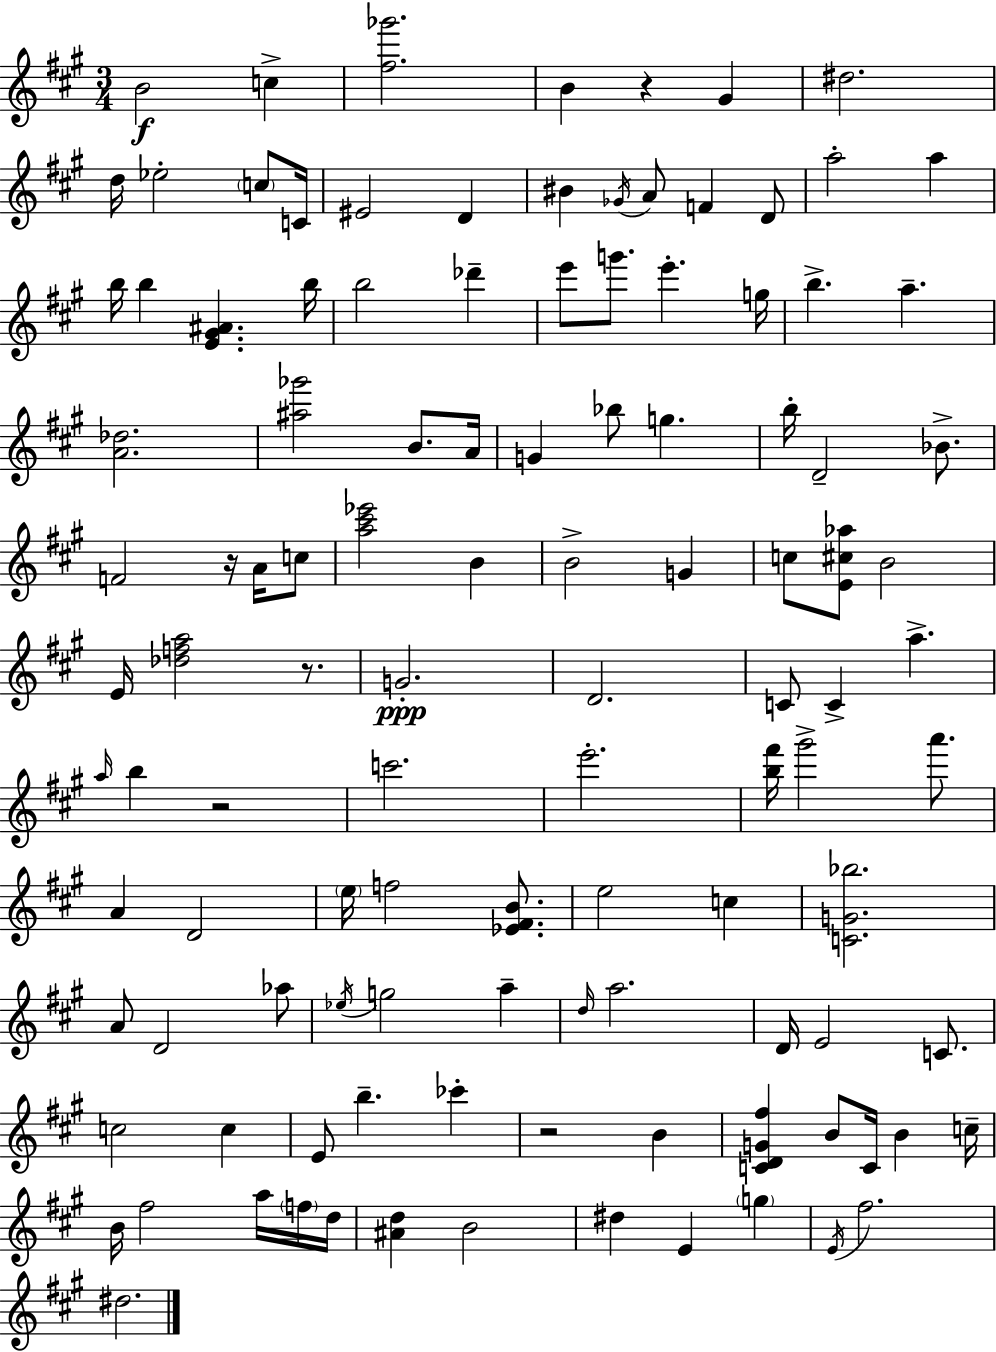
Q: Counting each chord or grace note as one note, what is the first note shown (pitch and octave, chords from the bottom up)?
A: B4